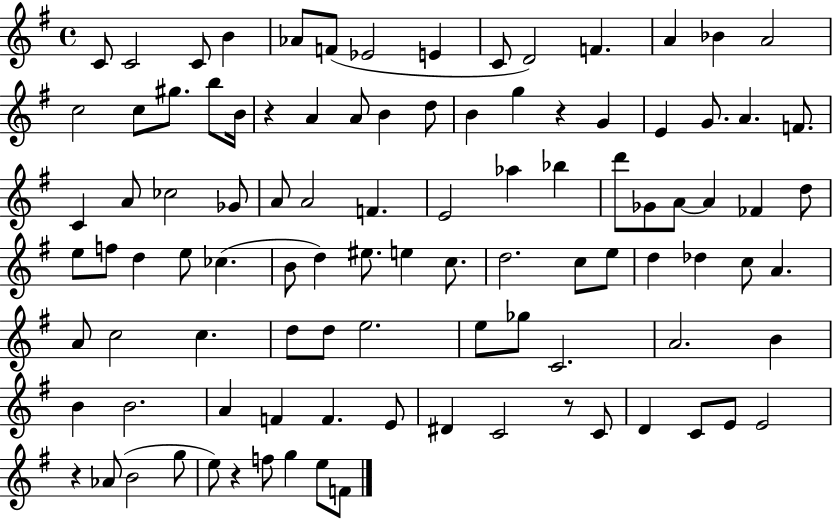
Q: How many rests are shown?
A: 5